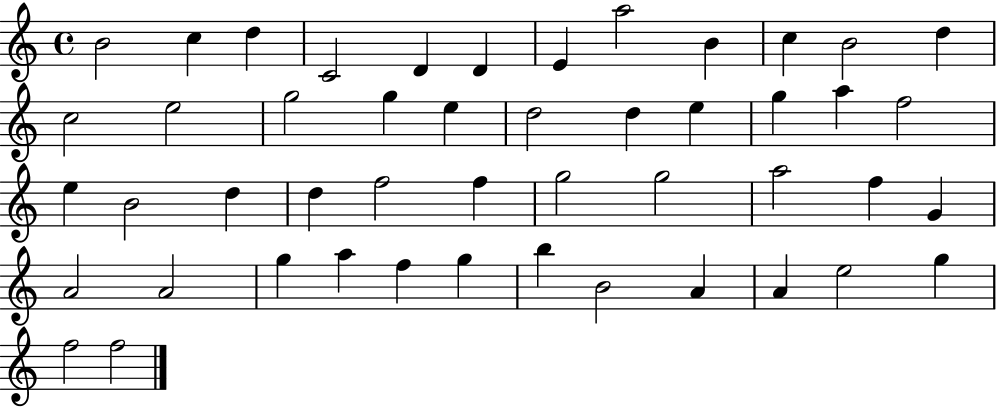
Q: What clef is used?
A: treble